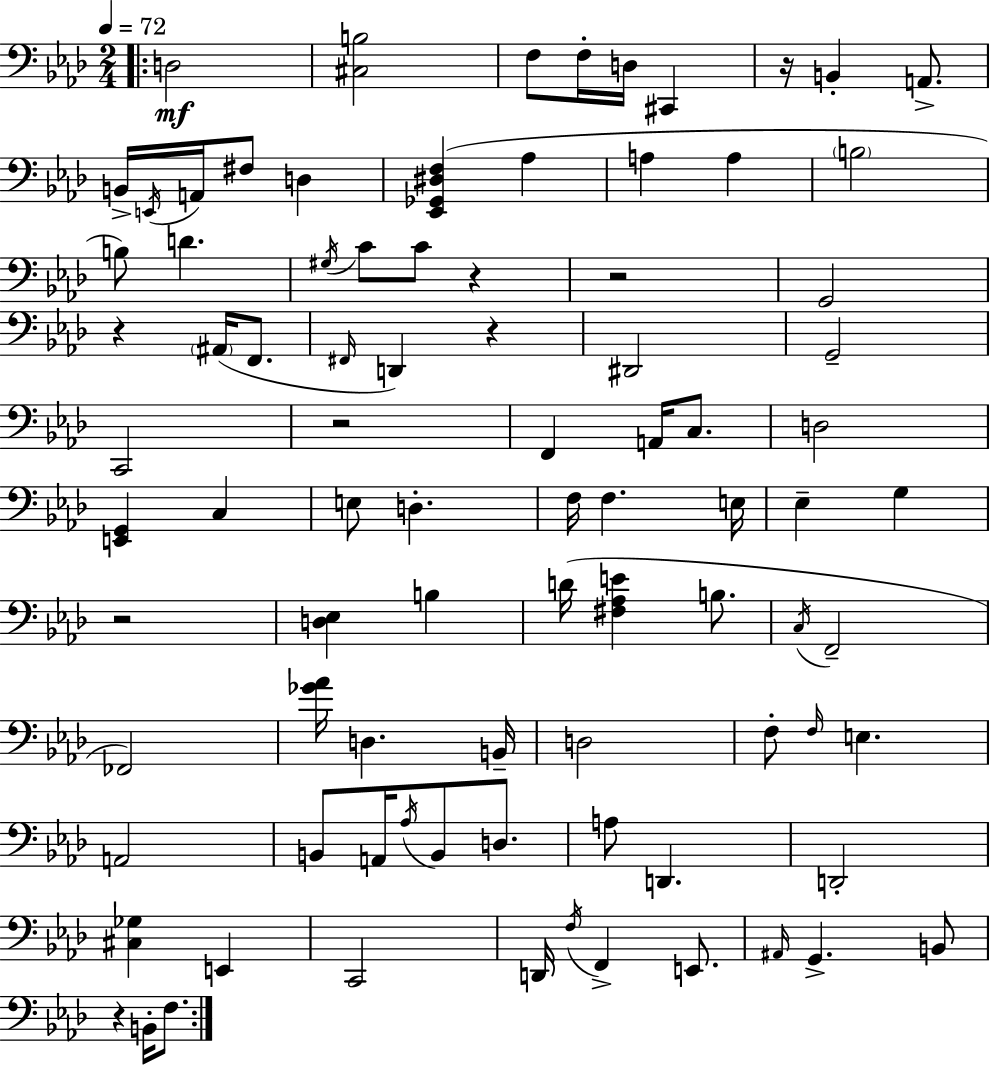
{
  \clef bass
  \numericTimeSignature
  \time 2/4
  \key aes \major
  \tempo 4 = 72
  \repeat volta 2 { \bar ".|:" d2\mf | <cis b>2 | f8 f16-. d16 cis,4 | r16 b,4-. a,8.-> | \break b,16-> \acciaccatura { e,16 } a,16 fis8 d4 | <ees, ges, dis f>4( aes4 | a4 a4 | \parenthesize b2 | \break b8) d'4. | \acciaccatura { gis16 } c'8 c'8 r4 | r2 | g,2 | \break r4 \parenthesize ais,16( f,8. | \grace { fis,16 } d,4) r4 | dis,2 | g,2-- | \break c,2 | r2 | f,4 a,16 c8. | d2 | \break <e, g,>4 c4 | e8 d4.-. | f16 f4. e16 | ees4-- g4 | \break r2 | <d ees>4 b4 | d'16( <fis aes e'>4 b8. | \acciaccatura { c16 } f,2-- | \break fes,2) | <ges' aes'>16 d4. b,16-- | d2 | f8-. \grace { f16 } e4. | \break a,2 | b,8 a,16 \acciaccatura { aes16 } b,8 d8. | a8 d,4. | d,2-. | \break <cis ges>4 e,4 | c,2 | d,16 \acciaccatura { f16 } f,4-> e,8. | \grace { ais,16 } g,4.-> b,8 | \break r4 b,16-. f8. | }
}